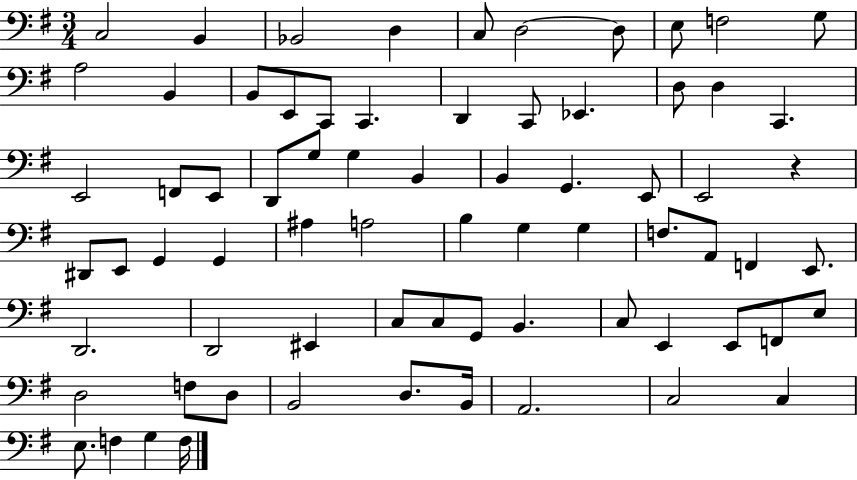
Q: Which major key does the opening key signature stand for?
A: G major